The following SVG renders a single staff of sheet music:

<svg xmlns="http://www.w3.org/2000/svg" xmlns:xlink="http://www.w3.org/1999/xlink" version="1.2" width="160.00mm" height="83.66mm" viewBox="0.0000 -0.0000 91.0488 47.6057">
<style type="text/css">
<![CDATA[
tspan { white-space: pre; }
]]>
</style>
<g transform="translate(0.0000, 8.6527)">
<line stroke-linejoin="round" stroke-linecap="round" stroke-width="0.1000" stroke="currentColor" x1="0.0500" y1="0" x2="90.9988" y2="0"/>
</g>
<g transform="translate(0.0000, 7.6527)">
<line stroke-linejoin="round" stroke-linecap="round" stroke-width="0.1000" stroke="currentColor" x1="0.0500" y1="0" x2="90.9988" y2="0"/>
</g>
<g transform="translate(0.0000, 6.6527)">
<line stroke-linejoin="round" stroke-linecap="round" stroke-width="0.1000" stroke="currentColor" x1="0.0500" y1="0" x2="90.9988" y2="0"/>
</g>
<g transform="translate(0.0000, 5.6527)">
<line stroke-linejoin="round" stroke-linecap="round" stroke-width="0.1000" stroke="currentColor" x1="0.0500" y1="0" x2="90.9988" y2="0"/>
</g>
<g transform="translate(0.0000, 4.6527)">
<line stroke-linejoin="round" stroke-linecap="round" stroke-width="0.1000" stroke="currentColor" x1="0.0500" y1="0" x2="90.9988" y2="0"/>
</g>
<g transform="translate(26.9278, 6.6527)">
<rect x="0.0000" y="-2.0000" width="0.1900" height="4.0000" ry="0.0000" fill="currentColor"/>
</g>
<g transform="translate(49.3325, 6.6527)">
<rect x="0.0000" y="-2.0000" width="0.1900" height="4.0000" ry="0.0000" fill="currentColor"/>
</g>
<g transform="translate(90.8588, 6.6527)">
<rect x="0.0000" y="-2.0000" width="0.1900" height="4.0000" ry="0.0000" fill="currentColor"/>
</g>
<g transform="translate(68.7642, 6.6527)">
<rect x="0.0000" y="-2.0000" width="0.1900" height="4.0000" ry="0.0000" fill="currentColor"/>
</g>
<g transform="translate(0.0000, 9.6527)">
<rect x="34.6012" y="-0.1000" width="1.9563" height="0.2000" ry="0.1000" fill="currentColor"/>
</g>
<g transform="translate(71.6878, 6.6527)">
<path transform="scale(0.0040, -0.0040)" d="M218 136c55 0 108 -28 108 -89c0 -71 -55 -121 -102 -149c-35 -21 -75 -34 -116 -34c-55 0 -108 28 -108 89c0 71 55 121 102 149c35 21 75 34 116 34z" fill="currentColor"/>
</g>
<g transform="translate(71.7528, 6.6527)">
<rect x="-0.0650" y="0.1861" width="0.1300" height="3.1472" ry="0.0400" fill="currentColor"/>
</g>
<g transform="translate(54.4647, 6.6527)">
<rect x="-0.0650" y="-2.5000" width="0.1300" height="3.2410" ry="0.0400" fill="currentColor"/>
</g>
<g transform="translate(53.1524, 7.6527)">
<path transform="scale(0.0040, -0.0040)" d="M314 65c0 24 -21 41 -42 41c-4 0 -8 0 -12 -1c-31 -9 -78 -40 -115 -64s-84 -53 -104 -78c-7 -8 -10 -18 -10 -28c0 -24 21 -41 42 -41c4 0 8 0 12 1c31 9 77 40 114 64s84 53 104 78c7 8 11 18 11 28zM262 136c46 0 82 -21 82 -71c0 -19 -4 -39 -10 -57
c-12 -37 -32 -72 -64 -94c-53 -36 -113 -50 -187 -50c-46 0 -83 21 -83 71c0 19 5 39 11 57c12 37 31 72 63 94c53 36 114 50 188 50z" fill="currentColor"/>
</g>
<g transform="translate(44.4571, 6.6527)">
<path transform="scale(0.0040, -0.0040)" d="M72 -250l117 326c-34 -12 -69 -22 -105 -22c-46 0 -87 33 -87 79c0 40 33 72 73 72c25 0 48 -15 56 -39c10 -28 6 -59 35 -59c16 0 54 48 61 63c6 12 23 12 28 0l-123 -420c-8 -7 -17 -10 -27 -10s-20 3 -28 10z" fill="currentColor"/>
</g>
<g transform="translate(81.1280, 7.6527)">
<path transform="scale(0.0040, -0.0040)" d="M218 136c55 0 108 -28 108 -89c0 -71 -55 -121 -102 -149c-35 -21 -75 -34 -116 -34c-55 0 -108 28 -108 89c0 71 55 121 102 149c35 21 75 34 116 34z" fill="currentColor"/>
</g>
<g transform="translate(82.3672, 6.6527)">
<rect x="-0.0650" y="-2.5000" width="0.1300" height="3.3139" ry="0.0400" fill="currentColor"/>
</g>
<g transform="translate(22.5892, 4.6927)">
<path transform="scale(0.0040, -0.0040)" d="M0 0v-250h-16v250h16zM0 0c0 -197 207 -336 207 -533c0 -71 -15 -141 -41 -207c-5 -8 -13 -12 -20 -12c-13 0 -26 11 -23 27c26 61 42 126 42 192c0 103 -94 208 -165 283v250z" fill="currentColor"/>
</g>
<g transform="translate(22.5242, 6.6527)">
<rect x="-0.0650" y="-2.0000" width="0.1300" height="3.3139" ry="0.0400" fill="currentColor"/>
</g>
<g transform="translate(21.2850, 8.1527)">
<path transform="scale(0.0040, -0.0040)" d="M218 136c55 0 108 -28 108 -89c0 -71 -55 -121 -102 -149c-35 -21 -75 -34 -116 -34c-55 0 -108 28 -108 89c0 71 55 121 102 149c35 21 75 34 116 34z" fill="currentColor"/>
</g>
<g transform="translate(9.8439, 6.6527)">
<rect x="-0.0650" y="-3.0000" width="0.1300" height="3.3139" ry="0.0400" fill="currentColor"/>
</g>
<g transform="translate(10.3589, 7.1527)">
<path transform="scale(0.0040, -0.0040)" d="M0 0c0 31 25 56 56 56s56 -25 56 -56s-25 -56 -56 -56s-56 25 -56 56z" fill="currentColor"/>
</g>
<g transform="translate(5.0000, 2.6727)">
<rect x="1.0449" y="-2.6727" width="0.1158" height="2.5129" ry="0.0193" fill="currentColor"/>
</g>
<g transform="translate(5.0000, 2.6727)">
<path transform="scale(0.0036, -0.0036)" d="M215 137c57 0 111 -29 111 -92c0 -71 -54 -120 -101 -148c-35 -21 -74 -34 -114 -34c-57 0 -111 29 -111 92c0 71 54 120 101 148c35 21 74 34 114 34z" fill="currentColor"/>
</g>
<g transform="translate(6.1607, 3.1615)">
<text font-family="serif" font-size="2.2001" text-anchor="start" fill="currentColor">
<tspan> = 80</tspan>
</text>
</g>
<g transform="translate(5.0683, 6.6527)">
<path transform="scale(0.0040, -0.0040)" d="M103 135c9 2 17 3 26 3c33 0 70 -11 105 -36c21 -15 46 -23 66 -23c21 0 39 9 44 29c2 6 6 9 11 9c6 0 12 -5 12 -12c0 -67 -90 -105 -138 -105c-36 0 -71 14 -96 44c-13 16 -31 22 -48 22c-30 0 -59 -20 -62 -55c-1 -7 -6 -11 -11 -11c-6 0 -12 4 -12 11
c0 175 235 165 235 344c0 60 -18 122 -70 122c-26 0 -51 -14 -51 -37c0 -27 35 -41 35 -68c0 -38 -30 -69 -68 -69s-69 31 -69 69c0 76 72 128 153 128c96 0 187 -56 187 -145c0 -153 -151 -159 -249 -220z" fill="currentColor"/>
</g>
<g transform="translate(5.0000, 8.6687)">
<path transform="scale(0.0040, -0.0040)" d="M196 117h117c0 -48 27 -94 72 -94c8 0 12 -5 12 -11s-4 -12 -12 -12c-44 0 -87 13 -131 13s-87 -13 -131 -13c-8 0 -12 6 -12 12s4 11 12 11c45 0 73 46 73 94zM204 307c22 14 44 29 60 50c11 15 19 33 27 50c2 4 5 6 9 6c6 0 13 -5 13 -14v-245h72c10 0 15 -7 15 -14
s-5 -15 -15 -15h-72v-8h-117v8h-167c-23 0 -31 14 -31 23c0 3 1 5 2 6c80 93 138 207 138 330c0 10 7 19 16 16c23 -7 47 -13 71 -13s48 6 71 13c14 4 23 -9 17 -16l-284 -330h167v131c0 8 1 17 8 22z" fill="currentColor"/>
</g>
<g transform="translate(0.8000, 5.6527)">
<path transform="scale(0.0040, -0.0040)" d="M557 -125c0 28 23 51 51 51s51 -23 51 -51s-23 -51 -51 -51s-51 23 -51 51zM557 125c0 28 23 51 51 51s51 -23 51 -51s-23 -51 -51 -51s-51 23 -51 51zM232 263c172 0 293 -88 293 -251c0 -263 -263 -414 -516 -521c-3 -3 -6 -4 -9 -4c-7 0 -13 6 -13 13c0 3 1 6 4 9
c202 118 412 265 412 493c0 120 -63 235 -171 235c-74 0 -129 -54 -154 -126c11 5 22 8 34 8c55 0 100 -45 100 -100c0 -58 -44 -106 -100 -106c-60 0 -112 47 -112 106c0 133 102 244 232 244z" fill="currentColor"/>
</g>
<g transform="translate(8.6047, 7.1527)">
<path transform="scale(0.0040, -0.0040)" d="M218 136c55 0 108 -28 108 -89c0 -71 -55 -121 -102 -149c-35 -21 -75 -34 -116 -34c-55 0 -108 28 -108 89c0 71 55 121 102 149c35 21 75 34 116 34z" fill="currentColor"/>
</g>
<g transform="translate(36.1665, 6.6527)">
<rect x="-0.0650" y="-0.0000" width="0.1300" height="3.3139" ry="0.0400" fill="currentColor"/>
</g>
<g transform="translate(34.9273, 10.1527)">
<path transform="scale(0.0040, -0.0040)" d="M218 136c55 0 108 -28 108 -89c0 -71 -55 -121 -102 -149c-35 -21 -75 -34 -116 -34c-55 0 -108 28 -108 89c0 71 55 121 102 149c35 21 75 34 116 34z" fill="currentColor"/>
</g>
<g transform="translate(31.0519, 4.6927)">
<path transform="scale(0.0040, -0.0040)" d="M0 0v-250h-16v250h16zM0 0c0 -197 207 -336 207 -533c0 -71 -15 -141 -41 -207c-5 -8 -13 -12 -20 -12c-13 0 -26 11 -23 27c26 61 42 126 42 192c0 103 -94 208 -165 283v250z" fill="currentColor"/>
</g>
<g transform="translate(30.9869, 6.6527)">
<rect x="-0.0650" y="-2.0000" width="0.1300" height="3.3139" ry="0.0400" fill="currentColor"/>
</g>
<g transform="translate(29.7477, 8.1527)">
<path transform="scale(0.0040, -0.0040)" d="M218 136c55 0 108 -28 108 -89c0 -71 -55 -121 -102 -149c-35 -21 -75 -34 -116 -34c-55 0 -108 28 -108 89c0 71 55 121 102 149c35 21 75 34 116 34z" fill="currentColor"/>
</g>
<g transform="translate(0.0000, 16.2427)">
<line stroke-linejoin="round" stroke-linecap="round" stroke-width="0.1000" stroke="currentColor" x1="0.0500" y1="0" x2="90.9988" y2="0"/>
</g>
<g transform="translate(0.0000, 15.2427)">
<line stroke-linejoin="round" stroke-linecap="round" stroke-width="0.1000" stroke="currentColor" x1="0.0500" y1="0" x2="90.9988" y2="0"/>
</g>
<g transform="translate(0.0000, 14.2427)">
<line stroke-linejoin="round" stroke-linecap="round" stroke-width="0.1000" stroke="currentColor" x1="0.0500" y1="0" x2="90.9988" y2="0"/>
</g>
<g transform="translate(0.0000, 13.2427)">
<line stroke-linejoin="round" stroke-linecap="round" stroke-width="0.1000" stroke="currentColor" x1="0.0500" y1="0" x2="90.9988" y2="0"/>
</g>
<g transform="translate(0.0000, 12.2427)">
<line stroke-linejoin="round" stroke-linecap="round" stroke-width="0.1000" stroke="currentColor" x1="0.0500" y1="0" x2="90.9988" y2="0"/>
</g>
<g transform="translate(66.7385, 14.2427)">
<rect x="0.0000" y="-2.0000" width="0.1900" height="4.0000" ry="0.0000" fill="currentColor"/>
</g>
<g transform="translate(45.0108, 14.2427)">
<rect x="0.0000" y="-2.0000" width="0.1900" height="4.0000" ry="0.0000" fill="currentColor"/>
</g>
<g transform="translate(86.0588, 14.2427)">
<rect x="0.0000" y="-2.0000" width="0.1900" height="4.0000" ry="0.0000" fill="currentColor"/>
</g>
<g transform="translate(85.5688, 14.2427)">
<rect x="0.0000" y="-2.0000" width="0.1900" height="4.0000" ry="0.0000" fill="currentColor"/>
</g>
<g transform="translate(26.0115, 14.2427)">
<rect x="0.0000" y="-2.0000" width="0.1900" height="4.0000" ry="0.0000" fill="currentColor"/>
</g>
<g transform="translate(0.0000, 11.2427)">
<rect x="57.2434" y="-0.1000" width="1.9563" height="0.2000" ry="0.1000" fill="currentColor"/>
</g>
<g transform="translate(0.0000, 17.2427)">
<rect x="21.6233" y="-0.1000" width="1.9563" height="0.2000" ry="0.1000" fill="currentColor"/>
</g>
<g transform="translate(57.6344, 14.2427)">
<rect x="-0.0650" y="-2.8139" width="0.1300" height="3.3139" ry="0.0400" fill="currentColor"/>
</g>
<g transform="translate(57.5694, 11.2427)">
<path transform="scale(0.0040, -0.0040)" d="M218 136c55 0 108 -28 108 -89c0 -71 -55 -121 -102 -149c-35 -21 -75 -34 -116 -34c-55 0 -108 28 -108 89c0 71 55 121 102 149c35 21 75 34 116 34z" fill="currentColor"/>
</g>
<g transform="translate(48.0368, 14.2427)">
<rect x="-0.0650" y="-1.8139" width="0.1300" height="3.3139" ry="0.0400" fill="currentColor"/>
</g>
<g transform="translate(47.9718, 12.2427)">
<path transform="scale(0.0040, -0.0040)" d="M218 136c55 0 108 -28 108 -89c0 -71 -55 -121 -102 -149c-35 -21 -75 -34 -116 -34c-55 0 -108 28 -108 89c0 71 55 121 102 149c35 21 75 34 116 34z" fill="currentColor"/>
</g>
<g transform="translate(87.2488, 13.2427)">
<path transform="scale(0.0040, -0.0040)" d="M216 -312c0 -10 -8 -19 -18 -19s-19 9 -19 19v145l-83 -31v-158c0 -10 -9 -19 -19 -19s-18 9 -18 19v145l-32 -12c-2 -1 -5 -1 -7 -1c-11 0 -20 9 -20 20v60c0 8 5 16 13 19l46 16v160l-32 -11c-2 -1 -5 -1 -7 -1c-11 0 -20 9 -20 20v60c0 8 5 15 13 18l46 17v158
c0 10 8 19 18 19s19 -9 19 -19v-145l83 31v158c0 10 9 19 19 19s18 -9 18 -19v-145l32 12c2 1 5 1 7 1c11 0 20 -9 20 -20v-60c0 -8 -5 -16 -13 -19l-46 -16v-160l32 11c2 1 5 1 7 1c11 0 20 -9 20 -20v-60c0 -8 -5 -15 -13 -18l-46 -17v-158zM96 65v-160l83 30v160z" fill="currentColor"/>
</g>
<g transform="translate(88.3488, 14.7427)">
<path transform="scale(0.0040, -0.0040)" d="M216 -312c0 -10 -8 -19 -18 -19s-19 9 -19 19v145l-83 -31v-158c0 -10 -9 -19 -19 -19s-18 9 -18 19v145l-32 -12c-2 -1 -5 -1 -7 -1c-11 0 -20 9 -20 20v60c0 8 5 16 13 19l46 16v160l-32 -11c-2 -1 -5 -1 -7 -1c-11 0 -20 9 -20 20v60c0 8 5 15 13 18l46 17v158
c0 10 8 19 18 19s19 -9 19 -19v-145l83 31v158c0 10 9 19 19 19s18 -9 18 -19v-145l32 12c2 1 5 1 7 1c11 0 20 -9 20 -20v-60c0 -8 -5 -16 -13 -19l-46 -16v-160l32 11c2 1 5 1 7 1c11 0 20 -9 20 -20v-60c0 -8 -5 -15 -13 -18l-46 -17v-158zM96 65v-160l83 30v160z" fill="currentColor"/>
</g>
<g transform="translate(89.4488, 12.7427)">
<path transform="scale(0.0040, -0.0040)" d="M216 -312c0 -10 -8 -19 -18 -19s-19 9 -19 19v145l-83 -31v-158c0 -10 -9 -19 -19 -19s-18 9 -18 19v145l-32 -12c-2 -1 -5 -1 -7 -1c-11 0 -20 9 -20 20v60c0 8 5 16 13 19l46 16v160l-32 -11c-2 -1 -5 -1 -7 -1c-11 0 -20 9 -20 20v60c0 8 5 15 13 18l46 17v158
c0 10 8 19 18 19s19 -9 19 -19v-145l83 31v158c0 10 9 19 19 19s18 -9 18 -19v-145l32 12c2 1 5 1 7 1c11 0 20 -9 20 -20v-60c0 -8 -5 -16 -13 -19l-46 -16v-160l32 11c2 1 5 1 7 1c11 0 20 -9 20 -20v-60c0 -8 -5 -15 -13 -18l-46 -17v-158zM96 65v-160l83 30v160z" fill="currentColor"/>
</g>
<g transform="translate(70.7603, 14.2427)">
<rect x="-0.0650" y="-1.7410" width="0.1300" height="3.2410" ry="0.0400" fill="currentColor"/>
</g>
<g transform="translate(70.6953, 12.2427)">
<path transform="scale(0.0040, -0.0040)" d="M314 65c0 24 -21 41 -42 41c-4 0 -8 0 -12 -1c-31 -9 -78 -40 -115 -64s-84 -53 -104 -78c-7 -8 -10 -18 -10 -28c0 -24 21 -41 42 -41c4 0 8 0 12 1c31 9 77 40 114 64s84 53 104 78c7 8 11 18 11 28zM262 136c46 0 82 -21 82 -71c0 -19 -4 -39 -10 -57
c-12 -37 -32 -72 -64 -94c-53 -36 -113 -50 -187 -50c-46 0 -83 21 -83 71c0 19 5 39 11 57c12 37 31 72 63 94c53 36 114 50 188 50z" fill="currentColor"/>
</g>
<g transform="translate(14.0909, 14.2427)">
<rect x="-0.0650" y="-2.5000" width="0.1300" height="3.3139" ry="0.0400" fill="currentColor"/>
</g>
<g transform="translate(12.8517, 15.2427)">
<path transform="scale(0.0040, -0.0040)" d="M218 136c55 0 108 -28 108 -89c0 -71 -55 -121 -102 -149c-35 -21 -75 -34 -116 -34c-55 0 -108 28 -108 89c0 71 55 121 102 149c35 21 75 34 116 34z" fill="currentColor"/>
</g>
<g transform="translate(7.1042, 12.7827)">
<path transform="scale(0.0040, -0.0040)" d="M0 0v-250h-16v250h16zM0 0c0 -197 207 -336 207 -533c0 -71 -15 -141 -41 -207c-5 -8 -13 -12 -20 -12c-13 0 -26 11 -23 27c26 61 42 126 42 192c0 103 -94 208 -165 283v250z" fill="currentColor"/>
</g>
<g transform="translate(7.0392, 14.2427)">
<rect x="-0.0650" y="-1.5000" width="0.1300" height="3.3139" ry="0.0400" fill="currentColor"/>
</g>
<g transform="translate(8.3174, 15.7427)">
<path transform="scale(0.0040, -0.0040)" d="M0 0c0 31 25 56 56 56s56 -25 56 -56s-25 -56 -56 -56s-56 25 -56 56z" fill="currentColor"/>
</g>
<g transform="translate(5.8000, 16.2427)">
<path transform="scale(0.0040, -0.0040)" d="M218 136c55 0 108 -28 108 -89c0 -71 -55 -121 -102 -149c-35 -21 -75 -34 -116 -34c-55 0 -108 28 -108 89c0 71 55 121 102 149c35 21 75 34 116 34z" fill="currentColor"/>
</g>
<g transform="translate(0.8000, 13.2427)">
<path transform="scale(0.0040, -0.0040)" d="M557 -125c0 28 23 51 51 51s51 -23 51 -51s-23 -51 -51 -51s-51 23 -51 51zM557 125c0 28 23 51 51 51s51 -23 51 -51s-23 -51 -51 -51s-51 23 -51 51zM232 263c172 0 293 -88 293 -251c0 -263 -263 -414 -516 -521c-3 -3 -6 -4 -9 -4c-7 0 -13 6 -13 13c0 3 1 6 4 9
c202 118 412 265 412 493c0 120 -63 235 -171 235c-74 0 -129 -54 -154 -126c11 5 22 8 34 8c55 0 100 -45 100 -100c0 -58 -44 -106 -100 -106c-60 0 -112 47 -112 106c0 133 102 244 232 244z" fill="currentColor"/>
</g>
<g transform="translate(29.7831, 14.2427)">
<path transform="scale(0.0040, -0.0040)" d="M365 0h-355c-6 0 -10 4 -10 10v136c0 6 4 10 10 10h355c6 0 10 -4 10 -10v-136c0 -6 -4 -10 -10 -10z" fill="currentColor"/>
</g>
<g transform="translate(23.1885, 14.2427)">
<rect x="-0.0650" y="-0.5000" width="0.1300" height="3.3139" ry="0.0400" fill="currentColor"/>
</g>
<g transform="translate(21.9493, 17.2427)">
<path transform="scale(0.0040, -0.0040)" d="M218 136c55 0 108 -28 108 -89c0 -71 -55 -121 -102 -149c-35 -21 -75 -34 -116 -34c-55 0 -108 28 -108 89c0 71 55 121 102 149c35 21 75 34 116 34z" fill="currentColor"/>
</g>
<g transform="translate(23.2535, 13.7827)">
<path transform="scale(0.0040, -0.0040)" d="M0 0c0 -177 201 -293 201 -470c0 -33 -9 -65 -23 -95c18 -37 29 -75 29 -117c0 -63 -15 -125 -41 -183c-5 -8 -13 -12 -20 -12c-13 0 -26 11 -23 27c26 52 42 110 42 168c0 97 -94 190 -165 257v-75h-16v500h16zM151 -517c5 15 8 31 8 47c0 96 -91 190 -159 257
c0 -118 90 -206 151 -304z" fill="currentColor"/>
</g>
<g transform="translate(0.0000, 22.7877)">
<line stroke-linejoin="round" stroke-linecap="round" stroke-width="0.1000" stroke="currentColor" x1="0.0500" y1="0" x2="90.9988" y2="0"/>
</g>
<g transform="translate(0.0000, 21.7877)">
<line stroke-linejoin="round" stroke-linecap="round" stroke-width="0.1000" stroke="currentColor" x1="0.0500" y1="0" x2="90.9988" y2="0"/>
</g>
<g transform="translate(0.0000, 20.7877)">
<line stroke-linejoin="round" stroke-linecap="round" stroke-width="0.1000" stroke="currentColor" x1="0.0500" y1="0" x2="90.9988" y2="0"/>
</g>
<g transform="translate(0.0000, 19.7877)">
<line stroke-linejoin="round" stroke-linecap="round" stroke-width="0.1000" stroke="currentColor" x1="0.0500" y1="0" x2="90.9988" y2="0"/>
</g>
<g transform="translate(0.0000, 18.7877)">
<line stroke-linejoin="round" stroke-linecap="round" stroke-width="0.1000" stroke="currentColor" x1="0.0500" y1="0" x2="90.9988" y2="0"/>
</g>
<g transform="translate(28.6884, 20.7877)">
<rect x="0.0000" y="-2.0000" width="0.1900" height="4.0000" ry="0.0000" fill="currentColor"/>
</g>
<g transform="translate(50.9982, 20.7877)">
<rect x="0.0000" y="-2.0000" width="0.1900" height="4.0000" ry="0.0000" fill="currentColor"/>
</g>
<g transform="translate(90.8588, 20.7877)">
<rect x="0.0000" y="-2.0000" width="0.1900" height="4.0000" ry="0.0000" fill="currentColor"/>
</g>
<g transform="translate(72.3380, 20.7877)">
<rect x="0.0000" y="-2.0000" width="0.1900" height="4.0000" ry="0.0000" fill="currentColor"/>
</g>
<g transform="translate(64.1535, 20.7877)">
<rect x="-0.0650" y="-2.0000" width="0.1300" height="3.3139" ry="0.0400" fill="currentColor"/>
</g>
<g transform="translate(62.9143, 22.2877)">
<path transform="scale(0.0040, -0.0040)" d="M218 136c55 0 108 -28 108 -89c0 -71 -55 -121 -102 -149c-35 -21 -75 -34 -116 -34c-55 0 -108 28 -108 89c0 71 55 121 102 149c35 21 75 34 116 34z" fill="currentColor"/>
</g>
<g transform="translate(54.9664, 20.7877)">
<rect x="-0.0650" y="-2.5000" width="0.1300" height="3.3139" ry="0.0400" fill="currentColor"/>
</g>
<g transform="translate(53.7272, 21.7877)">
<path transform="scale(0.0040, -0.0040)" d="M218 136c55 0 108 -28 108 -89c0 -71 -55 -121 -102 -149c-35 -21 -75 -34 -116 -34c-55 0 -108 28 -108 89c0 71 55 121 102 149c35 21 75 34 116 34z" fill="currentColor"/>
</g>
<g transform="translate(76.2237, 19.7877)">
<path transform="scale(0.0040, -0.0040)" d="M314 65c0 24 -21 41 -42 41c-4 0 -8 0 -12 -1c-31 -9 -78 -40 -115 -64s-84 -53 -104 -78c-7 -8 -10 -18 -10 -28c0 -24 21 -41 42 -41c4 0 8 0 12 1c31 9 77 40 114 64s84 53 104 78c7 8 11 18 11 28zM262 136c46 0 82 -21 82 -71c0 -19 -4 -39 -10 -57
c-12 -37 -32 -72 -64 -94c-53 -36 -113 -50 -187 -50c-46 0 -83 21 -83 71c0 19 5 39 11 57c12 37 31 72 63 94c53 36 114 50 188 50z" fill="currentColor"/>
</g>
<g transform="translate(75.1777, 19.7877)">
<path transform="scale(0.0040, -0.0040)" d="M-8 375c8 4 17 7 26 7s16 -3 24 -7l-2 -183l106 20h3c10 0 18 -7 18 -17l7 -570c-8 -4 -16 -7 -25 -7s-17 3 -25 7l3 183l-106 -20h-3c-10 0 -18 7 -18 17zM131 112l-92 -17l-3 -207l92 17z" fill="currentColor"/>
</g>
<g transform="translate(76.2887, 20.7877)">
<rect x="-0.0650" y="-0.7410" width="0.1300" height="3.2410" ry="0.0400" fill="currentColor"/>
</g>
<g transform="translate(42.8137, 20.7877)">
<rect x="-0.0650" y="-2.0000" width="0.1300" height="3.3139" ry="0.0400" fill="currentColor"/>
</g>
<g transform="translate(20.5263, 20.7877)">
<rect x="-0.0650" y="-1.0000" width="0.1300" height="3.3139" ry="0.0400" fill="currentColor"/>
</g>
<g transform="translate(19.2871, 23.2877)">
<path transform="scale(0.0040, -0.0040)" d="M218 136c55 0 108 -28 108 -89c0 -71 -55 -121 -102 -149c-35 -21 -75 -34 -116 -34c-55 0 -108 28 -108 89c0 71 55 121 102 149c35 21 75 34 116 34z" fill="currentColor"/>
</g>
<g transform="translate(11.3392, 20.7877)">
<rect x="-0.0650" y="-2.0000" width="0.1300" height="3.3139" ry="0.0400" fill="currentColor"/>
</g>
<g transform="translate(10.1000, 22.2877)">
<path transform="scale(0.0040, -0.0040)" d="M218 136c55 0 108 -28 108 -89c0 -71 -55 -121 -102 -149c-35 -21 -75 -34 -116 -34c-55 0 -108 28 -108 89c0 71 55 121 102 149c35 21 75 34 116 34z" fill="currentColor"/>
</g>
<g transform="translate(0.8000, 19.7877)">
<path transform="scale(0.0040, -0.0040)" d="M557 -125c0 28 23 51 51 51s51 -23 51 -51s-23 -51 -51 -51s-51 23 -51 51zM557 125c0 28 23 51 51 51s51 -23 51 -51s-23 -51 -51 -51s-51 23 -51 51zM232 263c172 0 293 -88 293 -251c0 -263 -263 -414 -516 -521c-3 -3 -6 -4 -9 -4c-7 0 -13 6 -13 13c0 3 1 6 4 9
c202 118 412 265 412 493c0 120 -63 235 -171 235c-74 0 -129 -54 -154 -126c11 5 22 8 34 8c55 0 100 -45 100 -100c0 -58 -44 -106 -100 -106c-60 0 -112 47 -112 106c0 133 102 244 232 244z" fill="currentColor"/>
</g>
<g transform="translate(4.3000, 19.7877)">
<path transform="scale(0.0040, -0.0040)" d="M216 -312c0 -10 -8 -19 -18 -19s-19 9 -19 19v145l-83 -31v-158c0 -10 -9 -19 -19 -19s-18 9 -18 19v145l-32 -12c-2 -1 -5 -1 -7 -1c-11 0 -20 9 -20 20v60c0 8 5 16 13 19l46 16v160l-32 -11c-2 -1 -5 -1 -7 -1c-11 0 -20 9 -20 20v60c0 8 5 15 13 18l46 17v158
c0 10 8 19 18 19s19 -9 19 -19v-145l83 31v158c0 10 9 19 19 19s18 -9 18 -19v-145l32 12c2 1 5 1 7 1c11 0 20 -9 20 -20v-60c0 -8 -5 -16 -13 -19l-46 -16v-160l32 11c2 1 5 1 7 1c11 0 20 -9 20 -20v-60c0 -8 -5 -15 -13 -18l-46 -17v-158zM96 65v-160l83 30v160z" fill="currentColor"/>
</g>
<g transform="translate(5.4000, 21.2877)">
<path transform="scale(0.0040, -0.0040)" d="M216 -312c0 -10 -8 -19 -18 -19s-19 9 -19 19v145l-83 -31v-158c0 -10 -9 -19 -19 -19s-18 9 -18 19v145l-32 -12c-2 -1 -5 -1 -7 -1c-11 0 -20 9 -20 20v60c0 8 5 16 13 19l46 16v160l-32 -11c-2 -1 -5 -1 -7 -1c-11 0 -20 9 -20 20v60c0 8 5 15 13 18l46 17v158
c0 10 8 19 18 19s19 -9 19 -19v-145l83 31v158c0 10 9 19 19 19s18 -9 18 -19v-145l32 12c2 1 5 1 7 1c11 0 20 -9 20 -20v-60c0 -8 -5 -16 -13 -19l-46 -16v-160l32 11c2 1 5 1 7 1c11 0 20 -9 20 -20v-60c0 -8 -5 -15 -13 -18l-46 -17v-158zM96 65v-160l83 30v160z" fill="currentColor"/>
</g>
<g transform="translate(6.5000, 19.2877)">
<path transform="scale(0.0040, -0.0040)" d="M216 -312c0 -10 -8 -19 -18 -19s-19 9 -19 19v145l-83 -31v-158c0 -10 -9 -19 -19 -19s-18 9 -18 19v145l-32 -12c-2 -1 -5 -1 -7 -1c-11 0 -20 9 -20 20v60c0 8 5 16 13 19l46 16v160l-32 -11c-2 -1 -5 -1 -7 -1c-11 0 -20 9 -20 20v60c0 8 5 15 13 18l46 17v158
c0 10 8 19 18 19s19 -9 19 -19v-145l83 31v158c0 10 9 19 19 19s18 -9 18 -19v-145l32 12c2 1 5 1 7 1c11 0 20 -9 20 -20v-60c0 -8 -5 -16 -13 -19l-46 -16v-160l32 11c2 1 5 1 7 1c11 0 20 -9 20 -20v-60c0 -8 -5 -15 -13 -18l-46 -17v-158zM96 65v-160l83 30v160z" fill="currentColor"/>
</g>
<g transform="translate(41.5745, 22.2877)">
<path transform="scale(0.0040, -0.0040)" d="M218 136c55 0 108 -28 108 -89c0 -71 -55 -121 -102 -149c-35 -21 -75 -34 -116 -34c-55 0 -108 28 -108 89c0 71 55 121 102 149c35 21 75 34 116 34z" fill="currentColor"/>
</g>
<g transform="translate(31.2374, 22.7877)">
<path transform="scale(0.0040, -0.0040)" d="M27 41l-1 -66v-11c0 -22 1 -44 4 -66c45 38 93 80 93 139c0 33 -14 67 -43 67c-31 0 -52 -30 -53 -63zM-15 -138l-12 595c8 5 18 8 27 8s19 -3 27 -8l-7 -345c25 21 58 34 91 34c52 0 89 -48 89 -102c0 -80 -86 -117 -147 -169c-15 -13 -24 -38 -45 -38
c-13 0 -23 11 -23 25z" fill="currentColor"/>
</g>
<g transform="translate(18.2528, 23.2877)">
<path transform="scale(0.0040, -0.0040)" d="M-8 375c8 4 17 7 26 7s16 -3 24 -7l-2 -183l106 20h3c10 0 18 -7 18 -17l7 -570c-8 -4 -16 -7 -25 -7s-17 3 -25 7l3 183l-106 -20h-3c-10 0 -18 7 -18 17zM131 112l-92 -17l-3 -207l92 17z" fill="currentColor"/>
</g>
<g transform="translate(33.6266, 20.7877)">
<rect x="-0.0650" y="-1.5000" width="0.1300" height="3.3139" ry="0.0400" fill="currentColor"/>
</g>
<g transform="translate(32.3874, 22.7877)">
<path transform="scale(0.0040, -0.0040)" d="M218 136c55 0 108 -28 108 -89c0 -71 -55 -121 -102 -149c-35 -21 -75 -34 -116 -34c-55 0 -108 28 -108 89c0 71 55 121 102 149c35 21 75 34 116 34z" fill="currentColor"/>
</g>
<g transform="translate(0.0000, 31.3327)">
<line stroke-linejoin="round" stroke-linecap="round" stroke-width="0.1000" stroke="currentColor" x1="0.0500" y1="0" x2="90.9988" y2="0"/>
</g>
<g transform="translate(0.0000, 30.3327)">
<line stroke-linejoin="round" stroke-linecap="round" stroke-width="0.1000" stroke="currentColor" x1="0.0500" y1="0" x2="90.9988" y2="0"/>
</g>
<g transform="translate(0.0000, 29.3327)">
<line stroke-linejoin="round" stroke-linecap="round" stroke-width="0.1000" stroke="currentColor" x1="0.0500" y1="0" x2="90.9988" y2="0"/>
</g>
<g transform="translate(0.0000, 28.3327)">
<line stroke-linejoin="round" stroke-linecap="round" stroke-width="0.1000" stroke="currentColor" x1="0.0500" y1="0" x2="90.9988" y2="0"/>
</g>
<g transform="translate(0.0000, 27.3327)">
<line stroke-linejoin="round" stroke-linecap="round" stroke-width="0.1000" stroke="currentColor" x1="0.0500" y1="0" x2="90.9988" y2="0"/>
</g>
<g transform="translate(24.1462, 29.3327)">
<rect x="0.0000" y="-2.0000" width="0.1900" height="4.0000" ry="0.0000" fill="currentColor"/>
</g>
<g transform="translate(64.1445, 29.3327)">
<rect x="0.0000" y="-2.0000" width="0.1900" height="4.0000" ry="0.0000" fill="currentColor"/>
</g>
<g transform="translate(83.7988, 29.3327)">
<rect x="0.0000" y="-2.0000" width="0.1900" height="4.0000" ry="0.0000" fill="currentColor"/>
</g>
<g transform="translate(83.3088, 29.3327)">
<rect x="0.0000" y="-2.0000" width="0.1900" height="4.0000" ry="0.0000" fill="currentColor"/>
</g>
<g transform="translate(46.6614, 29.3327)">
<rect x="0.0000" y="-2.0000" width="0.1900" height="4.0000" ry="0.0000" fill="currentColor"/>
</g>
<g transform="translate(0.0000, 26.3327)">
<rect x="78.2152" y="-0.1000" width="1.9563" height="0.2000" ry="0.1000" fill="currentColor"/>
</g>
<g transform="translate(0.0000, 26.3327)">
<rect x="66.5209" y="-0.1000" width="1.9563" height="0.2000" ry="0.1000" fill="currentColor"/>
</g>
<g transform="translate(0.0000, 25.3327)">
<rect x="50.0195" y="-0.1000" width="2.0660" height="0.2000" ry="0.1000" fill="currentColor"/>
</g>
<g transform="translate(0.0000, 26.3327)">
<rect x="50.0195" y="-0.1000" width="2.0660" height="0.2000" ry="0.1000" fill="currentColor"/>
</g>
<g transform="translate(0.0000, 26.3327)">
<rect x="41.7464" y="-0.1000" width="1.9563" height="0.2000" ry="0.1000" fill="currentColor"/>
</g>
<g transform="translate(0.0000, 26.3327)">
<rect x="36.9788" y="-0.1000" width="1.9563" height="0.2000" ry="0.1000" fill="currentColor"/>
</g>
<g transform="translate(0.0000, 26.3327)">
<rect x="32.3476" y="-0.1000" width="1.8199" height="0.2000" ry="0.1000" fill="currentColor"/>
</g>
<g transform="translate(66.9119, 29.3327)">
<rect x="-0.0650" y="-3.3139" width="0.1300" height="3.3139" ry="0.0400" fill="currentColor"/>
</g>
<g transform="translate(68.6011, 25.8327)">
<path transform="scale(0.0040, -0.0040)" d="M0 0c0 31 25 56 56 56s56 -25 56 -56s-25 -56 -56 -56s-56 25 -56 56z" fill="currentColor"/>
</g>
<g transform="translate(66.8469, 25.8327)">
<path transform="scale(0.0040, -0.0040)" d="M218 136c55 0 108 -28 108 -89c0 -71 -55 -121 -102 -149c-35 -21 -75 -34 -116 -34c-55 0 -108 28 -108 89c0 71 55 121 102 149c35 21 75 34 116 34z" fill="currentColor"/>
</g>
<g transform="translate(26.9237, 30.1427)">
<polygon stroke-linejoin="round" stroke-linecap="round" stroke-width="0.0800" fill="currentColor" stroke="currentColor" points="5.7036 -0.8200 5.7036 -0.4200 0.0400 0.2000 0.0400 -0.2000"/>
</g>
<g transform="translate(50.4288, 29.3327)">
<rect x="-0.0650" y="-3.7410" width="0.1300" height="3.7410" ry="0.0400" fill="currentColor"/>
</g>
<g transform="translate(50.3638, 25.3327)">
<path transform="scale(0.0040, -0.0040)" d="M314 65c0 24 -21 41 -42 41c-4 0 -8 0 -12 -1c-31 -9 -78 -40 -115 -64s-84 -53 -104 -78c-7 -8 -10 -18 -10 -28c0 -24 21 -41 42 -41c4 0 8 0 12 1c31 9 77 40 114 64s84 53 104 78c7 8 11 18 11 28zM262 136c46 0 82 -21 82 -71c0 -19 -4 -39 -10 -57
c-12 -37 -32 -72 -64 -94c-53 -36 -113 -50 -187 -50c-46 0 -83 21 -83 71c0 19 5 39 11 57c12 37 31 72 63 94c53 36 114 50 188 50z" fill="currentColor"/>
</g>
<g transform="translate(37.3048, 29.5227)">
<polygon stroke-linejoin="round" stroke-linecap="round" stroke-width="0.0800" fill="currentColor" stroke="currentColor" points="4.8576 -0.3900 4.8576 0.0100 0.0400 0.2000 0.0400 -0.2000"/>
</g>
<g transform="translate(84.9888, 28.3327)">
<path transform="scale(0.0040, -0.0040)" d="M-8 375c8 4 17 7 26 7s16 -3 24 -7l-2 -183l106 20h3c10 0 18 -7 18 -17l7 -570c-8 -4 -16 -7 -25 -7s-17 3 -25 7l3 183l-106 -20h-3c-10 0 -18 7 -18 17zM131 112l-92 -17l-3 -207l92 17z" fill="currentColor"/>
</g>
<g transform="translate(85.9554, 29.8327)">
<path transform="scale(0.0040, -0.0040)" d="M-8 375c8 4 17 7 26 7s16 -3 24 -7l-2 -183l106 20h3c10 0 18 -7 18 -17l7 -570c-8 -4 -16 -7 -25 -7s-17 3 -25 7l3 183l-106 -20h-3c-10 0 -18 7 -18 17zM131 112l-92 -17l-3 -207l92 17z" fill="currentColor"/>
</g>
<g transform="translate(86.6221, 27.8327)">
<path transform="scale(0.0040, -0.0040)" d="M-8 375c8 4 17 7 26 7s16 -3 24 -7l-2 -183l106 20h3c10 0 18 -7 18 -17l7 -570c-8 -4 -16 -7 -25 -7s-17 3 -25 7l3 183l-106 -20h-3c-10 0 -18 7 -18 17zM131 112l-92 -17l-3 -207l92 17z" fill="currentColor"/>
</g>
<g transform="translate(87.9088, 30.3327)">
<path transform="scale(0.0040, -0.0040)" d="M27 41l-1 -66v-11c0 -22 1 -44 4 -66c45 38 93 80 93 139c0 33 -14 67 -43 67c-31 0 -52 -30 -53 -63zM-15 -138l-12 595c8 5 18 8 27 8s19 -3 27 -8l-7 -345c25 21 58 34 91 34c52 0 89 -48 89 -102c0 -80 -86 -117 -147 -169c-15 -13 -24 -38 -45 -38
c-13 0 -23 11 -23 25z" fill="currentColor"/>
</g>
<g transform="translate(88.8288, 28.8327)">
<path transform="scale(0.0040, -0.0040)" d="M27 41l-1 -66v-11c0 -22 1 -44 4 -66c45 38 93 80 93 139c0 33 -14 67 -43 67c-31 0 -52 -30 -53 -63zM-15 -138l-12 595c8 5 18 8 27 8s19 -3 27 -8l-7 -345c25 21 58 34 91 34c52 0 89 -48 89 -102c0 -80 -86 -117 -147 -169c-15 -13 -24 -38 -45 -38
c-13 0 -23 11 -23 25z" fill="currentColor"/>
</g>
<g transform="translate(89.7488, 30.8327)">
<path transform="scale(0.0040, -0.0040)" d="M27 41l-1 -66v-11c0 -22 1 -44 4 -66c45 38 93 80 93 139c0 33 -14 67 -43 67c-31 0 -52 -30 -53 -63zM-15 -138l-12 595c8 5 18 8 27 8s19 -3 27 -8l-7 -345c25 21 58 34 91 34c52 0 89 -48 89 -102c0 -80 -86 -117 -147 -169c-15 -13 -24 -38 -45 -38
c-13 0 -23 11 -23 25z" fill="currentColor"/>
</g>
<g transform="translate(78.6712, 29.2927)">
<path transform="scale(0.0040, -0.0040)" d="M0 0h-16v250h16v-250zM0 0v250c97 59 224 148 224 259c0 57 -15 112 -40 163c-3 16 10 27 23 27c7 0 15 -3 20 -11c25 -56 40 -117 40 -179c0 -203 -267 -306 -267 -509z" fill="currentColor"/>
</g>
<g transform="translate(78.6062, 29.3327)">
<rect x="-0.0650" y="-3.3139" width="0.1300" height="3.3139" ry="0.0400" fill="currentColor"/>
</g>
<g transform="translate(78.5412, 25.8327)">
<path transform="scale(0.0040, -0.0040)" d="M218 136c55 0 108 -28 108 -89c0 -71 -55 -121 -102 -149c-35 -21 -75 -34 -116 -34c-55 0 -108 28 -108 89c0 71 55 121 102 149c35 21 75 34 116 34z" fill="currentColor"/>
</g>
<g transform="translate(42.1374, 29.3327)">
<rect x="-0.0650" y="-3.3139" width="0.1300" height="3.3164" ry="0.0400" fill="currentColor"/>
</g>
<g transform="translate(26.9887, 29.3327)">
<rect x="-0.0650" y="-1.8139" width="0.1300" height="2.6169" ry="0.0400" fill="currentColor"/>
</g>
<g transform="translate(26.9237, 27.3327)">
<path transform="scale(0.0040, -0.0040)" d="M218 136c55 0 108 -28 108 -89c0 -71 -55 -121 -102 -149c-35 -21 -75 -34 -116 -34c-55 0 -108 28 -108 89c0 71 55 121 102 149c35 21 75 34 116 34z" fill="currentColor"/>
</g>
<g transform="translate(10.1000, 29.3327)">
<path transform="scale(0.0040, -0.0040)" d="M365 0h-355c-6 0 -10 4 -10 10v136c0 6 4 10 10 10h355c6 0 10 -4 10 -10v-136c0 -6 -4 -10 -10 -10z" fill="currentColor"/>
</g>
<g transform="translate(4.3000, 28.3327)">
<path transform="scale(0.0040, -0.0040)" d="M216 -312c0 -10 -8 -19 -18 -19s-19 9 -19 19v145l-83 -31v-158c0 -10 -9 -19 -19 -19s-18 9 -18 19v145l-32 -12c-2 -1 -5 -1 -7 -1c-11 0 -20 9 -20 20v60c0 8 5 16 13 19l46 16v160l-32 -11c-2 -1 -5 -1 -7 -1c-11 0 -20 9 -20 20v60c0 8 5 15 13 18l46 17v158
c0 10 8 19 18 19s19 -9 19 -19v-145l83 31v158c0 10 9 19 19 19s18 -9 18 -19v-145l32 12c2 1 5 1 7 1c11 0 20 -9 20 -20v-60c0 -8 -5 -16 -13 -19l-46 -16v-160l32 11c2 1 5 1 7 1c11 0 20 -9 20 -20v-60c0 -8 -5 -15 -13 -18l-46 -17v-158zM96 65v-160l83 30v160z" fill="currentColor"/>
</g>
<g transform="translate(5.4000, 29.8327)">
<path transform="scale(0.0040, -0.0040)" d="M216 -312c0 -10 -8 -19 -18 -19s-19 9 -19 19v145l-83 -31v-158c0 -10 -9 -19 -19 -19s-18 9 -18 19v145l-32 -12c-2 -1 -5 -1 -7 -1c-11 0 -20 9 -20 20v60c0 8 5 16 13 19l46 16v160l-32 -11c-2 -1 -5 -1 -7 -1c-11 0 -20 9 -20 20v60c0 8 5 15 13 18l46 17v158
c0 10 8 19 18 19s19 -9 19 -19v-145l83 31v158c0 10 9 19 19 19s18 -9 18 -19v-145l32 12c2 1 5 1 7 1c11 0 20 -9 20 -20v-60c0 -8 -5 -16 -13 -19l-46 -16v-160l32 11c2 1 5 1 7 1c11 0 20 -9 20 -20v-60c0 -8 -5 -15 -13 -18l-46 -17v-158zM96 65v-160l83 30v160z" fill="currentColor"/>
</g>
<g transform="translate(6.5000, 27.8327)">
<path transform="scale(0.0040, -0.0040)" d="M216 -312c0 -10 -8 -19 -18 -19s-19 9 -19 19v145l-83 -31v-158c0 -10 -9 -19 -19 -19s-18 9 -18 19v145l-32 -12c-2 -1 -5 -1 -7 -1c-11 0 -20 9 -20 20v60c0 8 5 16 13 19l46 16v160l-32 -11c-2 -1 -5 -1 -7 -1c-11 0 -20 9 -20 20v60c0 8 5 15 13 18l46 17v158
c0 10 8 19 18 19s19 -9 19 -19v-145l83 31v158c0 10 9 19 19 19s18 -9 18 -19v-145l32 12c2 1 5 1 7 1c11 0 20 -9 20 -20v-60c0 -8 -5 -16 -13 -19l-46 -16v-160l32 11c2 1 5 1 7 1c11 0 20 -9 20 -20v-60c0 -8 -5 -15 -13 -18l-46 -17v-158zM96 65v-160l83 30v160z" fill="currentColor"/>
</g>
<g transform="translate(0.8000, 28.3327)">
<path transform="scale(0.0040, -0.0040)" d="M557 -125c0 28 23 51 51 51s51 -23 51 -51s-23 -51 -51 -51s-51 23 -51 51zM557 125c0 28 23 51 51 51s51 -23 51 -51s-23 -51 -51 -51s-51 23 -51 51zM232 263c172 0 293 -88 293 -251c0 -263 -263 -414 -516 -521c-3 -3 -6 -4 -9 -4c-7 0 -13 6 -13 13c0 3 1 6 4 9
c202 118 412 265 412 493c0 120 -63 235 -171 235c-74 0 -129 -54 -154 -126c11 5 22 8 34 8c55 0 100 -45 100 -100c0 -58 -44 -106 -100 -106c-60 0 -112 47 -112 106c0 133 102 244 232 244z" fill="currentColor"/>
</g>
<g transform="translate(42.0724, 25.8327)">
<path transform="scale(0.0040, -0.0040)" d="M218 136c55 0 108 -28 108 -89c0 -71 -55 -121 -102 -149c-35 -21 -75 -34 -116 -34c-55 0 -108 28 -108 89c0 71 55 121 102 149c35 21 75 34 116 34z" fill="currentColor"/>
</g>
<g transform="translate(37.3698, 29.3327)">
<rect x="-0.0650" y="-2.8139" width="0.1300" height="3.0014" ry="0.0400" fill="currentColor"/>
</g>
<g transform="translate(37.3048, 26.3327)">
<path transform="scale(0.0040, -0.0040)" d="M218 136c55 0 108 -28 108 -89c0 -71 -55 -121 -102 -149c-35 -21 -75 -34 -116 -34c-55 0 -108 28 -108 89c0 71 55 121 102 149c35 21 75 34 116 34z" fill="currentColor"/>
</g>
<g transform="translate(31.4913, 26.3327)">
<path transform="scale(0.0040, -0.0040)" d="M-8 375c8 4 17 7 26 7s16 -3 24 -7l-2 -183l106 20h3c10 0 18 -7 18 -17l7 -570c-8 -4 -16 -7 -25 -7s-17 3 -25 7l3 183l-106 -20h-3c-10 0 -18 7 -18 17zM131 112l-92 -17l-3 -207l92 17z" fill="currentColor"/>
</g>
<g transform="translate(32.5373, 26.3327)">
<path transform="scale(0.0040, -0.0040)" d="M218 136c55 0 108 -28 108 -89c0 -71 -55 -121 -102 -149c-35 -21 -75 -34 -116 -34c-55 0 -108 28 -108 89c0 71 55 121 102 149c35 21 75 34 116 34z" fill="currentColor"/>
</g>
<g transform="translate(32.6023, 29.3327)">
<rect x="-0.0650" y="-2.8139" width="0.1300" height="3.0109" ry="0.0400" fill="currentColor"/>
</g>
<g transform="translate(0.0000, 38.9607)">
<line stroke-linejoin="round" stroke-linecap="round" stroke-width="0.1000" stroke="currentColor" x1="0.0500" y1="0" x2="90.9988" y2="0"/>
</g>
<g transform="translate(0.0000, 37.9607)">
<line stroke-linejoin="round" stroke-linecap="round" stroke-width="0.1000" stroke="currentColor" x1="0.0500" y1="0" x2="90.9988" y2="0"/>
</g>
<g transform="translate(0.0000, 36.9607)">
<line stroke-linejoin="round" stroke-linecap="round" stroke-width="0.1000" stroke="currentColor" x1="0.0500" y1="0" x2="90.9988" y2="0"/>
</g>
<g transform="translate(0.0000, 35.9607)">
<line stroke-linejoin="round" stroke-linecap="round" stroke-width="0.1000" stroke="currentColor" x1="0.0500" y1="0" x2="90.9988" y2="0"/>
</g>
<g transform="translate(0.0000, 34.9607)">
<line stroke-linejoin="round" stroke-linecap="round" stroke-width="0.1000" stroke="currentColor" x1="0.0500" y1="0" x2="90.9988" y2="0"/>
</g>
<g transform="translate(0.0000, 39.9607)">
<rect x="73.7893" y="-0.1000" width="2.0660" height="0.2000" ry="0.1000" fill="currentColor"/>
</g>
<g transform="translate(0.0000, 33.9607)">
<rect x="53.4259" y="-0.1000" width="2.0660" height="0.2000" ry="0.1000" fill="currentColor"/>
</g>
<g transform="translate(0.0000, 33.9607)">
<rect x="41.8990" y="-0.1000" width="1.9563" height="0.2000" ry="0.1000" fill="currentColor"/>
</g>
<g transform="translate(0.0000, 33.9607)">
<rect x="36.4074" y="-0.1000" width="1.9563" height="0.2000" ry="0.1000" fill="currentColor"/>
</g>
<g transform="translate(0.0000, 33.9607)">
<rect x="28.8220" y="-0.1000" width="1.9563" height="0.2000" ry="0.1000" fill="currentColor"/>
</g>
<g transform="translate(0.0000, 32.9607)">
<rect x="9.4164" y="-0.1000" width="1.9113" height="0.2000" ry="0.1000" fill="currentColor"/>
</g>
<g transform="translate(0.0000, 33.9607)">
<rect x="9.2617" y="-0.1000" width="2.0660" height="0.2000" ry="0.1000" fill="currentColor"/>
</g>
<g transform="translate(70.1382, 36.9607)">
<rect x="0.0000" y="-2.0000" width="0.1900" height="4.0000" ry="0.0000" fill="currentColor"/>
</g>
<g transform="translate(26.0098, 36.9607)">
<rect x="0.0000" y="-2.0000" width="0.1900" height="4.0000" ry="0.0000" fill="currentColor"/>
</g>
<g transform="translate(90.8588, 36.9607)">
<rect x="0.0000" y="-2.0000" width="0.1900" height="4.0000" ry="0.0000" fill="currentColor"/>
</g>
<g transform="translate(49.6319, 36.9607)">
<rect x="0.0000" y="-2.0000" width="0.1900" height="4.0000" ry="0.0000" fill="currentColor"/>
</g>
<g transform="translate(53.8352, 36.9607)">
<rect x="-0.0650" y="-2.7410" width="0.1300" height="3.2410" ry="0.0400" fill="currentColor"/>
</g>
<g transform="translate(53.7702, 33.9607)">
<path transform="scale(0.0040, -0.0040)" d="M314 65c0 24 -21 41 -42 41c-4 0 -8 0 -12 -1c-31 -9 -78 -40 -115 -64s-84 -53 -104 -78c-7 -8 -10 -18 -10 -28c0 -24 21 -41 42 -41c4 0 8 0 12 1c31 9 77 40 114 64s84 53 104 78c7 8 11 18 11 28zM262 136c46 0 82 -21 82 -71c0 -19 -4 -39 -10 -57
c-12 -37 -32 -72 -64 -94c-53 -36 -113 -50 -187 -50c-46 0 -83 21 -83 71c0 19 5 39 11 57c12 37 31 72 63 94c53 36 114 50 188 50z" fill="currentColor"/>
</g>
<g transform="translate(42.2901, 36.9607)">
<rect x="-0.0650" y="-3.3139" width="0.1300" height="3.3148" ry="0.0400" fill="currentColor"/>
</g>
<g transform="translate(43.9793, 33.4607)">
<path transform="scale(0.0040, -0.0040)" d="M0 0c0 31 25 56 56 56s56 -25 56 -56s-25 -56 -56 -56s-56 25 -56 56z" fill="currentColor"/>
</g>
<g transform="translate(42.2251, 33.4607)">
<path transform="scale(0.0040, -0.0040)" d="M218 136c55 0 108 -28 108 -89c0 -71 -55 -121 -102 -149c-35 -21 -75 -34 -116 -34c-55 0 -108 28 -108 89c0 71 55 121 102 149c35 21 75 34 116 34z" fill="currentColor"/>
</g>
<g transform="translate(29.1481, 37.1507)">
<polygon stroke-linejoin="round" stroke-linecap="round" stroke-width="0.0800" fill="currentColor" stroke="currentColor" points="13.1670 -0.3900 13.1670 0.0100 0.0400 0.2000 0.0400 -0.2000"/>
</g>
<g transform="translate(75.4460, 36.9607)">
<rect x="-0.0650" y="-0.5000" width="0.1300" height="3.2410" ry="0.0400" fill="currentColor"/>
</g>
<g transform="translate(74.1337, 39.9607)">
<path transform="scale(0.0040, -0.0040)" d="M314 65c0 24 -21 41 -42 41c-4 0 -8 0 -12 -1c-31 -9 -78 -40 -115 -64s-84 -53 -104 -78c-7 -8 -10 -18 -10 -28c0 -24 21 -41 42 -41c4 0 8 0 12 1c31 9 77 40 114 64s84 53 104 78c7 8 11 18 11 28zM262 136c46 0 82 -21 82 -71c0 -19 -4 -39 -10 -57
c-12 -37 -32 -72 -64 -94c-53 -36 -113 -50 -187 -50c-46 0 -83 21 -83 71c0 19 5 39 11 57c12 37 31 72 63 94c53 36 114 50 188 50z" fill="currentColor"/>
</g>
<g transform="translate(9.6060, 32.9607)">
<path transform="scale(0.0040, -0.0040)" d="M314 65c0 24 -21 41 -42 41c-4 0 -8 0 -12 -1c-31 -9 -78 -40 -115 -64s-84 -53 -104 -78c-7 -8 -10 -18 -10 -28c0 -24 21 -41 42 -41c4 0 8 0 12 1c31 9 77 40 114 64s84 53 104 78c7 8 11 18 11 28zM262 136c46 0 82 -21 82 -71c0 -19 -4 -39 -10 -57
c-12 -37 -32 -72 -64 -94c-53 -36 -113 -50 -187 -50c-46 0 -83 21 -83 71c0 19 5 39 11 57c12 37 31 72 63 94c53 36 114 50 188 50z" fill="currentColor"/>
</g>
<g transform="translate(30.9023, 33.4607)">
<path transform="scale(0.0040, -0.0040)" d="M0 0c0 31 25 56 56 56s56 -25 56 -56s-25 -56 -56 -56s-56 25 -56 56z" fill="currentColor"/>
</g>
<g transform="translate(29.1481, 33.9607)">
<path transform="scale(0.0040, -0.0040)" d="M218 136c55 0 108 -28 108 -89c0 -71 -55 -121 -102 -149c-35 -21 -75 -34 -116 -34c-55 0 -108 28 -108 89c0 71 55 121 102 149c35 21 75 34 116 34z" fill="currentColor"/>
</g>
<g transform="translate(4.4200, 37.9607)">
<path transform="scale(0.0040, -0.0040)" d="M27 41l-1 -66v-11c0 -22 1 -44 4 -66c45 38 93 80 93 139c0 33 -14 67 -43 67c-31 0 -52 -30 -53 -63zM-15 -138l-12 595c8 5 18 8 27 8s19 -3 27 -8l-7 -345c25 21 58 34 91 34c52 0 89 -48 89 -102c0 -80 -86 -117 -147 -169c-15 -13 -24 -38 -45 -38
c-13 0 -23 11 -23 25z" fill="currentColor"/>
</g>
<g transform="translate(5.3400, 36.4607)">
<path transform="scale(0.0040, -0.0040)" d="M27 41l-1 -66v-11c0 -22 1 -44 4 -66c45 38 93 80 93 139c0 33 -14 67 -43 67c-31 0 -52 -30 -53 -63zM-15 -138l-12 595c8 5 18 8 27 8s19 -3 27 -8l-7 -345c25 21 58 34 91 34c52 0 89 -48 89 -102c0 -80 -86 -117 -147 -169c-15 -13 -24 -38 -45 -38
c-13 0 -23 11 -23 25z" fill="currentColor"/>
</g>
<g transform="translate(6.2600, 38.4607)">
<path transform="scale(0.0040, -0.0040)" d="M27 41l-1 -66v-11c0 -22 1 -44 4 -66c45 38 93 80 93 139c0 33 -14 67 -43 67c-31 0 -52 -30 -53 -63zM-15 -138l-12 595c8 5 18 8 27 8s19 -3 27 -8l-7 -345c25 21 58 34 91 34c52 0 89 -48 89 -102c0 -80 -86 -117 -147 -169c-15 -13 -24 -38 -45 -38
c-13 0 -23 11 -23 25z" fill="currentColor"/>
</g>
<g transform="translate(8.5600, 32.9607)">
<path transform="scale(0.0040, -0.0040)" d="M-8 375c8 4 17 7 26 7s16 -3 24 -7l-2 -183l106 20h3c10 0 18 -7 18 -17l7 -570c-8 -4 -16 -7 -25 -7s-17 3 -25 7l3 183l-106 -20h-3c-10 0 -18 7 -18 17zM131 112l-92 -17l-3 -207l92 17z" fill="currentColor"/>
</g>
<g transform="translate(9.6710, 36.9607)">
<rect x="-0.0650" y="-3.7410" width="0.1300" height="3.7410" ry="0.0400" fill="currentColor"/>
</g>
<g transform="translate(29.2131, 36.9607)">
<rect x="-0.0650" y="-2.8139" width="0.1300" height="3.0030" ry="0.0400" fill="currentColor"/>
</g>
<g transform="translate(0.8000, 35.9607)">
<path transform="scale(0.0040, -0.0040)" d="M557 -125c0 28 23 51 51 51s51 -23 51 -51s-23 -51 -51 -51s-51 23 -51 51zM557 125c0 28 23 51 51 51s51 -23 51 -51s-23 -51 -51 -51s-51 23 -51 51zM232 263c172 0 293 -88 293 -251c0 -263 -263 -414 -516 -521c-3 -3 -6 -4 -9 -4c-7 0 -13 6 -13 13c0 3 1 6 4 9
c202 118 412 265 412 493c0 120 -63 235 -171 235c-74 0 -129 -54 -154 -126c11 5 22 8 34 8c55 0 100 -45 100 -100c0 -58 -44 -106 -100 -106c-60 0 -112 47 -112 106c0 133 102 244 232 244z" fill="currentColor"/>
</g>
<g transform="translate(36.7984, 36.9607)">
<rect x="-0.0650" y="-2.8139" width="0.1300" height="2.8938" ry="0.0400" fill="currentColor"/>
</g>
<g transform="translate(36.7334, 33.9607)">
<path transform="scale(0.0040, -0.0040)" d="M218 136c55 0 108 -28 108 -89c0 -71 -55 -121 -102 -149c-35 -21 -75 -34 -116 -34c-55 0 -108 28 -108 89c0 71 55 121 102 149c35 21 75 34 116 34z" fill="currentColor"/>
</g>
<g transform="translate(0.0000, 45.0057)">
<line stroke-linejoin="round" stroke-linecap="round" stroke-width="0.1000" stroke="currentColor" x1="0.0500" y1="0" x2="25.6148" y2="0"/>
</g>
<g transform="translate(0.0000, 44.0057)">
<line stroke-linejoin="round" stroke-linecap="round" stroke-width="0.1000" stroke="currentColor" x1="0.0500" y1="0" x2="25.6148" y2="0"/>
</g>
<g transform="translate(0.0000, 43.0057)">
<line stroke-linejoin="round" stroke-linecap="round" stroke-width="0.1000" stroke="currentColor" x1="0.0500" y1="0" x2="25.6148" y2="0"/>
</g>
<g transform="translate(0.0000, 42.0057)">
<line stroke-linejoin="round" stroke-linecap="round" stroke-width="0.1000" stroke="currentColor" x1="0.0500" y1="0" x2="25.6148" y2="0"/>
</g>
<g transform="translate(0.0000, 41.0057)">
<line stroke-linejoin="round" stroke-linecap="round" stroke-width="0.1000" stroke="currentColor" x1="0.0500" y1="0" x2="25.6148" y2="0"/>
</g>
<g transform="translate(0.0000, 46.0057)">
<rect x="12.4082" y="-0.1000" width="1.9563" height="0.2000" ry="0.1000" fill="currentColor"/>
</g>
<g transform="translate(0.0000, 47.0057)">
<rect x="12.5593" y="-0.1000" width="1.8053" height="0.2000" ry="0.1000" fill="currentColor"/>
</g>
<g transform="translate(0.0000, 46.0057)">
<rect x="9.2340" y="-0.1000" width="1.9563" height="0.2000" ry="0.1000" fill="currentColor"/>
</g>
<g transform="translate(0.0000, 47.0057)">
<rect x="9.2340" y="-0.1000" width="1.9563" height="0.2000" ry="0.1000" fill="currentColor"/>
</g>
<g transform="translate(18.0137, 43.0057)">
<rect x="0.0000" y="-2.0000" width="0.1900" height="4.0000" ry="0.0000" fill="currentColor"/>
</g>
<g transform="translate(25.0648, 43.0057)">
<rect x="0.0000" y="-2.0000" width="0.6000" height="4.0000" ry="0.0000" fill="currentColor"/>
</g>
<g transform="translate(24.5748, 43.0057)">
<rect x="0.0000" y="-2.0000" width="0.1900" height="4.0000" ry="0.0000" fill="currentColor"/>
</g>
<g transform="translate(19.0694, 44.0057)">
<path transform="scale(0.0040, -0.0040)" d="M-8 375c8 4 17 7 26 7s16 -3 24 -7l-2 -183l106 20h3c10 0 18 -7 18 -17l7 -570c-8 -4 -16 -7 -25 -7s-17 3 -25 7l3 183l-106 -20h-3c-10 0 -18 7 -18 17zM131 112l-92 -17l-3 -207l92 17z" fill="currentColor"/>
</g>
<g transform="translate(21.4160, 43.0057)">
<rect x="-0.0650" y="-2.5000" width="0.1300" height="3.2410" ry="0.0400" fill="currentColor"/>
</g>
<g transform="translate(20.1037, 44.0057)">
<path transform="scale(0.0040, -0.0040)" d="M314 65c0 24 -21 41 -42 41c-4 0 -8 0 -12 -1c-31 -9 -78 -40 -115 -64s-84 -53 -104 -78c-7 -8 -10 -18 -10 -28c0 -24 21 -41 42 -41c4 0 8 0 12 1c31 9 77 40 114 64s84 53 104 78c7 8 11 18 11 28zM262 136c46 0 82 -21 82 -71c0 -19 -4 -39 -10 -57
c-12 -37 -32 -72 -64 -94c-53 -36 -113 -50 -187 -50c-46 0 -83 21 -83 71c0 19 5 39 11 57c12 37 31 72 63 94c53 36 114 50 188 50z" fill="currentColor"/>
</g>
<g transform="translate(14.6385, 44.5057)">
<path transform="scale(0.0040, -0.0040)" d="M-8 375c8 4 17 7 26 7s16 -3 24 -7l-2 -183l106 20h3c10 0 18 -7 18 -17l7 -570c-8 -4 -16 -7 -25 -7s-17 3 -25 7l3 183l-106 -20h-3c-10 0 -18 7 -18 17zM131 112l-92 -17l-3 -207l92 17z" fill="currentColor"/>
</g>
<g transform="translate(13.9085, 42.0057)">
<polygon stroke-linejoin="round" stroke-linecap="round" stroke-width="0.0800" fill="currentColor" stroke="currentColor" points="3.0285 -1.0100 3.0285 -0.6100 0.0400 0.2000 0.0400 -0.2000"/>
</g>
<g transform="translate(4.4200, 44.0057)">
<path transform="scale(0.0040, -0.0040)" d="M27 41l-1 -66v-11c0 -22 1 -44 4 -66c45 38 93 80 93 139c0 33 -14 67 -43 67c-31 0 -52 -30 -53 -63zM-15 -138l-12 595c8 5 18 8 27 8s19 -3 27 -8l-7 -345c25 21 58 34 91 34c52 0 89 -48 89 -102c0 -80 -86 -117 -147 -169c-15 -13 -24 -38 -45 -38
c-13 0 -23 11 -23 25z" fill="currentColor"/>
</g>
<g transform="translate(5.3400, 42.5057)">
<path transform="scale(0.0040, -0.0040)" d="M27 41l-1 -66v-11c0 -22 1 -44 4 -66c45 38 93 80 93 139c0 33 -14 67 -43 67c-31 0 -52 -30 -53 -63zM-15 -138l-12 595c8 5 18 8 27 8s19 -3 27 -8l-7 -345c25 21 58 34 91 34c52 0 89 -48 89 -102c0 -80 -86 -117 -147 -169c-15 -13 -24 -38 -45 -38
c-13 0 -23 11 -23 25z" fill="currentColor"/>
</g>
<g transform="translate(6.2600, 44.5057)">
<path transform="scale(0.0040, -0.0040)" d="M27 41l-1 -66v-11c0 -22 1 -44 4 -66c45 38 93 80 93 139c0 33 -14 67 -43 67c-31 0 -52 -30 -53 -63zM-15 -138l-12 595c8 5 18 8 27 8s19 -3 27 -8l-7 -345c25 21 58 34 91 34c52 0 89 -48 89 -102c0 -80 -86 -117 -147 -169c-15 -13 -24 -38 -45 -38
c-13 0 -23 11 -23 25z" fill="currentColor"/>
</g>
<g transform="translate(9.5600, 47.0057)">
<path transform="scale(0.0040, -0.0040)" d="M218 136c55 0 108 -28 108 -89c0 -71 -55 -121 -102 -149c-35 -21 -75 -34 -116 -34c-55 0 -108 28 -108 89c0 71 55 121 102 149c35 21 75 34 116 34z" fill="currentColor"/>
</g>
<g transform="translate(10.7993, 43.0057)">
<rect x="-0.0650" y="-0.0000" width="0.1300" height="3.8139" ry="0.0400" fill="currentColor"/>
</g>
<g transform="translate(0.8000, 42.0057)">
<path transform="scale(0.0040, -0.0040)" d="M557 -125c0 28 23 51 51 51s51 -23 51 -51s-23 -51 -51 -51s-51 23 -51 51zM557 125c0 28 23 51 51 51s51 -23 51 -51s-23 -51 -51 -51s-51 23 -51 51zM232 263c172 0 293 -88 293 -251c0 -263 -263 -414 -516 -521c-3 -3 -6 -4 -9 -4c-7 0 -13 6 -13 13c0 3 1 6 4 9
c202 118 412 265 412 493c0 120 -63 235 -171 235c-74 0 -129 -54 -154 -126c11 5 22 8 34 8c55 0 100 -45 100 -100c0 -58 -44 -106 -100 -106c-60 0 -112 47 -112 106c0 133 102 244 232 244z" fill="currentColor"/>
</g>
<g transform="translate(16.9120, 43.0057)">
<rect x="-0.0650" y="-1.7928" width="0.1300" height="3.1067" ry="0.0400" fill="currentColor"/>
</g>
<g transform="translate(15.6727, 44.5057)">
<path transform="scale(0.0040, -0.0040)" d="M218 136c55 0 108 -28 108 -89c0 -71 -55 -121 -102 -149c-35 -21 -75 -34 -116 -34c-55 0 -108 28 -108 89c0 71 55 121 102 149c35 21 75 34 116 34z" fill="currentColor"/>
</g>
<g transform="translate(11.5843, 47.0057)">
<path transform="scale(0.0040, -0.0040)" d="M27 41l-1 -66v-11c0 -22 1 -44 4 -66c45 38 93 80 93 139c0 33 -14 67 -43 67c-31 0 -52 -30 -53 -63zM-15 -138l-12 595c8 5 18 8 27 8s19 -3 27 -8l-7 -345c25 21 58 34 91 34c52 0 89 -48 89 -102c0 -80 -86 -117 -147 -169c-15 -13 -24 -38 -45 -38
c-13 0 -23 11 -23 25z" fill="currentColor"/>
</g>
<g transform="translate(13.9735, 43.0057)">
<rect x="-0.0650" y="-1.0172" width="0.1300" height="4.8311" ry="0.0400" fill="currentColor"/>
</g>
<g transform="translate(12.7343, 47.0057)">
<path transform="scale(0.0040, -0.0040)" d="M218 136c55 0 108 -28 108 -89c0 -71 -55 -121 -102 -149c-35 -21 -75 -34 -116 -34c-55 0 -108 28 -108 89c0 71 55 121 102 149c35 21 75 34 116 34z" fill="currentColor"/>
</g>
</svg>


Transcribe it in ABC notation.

X:1
T:
M:2/4
L:1/8
Q:1/4=80
K:C clef=bass
C,3 A,, | A,, D,,2 z | B,,4 | D,2 B,,2 |
G,,3/2 B,,2 E,,/2 | z4 | A,2 C2 | A,4 ||
K:A clef=bass
A,,2 =F,,2 | _G,,2 A,,2 | B,,2 A,,2 | =F,4 |
z4 | A, =C =C D | E4 | D3 D ||
K:Cm clef=bass
=E4 | C3/2 C D3/2 | C4 | E,,4 |
C,,2 _C,, =A,, | =B,,4 |]